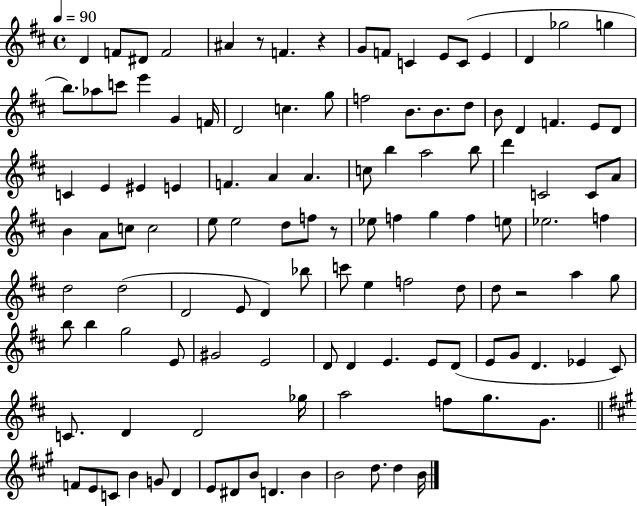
X:1
T:
M:C
L:1/8
Q:1/4=90
K:D
D2 =F ^D =F4 | ^A2 z =F3 z2 | G =F =C2 E (=C E2 | D2 _g4 =g2 |
b3/2) _a =c' e'2 G2 =F/2 | D4 =c3 g | =f4 B3/2 B3/2 d | B D2 =F3 E D |
=C2 E2 ^E2 =E2 | =F3 A2 A3 | =c b2 a4 b | d'2 =C4 =C A |
B2 A =c =c4 | e e4 d =f z | _e =f2 g2 =f2 =e | _e6 =f2 |
d4 (d4 | D4 E D2) _b | =c' e2 =f4 d | d z4 a2 g |
b b2 g4 E | ^G4 E4 | D D2 E3 E (D | E G D3 _E2 C) |
=C3/2 D2 D4 _g/2 | a4 =f g3/2 G3/2 ||
K:A
=F E =C B2 =G D2 | E ^D B =D3 B2 | B4 d3/2 d2 B/2 |]